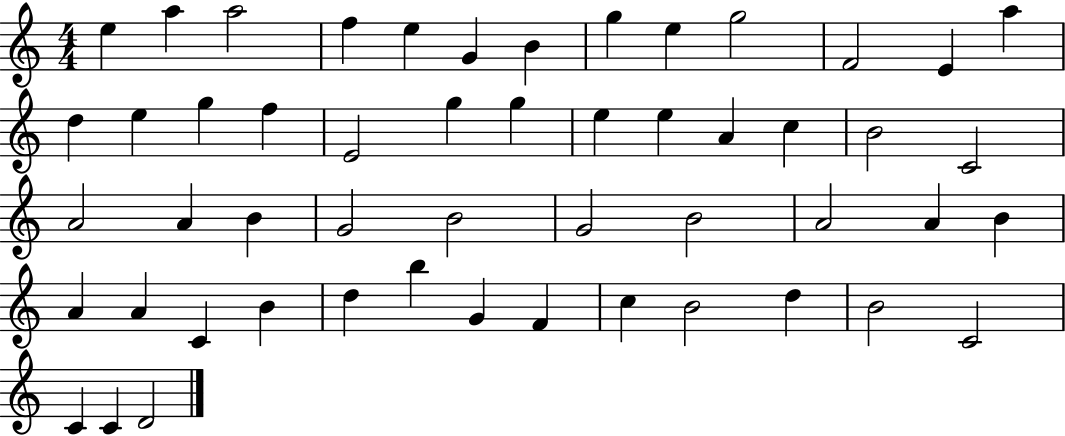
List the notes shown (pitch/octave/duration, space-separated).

E5/q A5/q A5/h F5/q E5/q G4/q B4/q G5/q E5/q G5/h F4/h E4/q A5/q D5/q E5/q G5/q F5/q E4/h G5/q G5/q E5/q E5/q A4/q C5/q B4/h C4/h A4/h A4/q B4/q G4/h B4/h G4/h B4/h A4/h A4/q B4/q A4/q A4/q C4/q B4/q D5/q B5/q G4/q F4/q C5/q B4/h D5/q B4/h C4/h C4/q C4/q D4/h